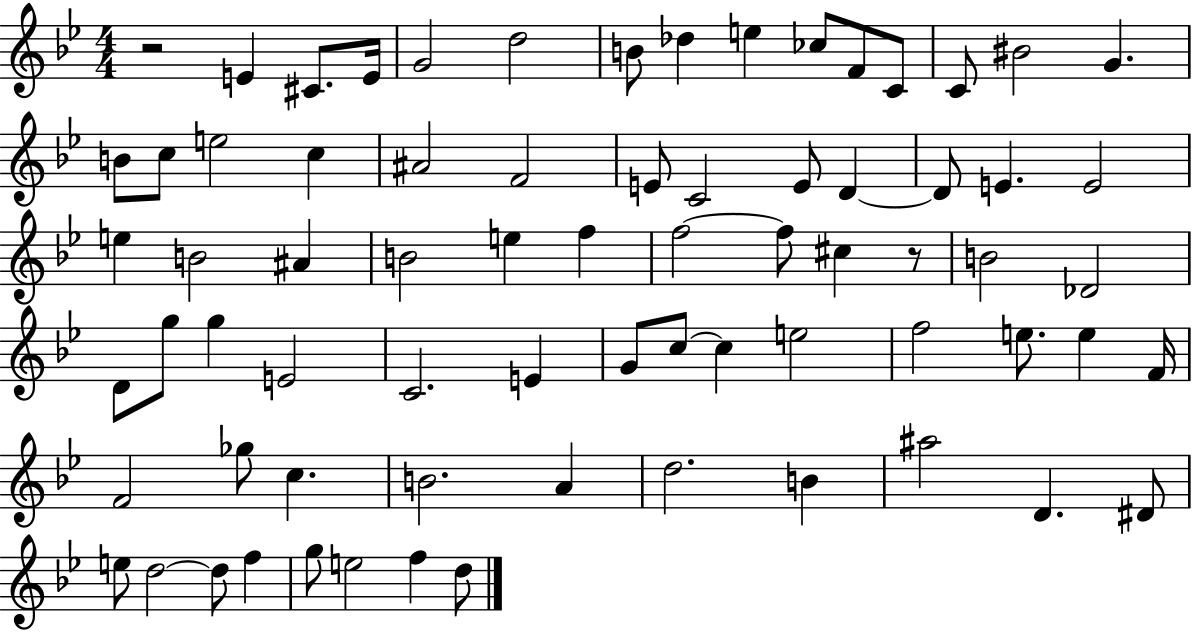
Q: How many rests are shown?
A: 2